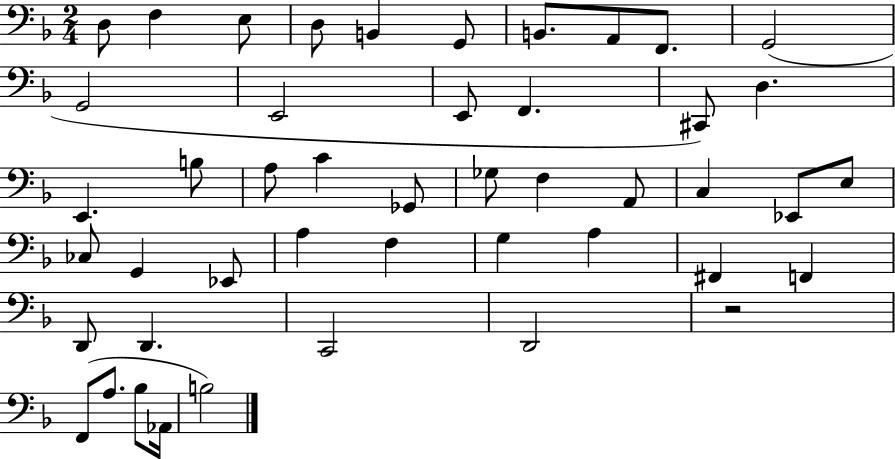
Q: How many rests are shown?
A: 1